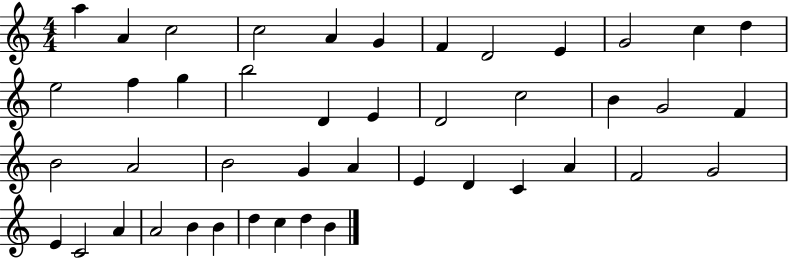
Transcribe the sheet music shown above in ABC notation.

X:1
T:
M:4/4
L:1/8
K:C
a2 A2 c4 | c4 A2 G2 | F2 D4 E2 | G4 c2 d2 |
e4 f2 g2 | b4 D2 E2 | D4 c4 | B2 G4 F2 |
B4 A4 | B4 G2 A2 | E2 D2 C2 A2 | F4 G4 |
E2 C4 A2 | A4 B2 B2 | d2 c2 d2 B2 |]